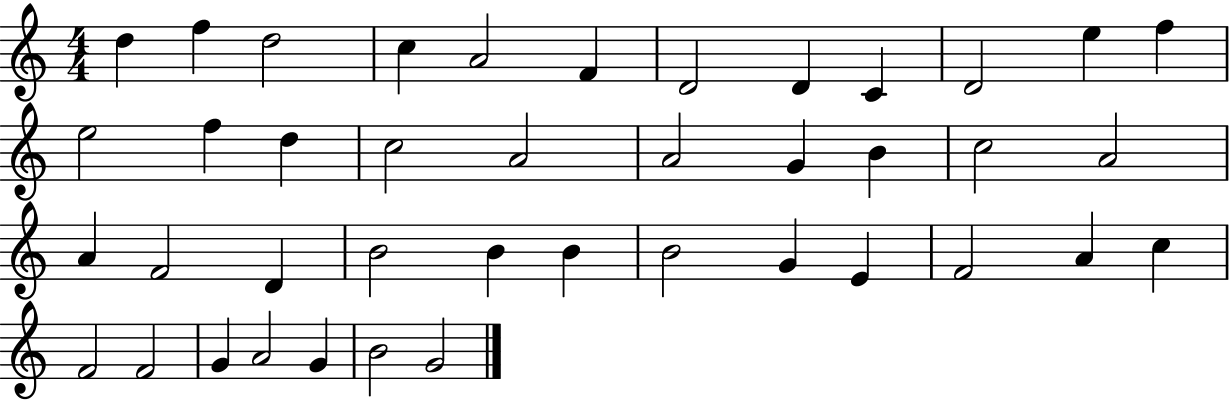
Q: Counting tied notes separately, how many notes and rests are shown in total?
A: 41